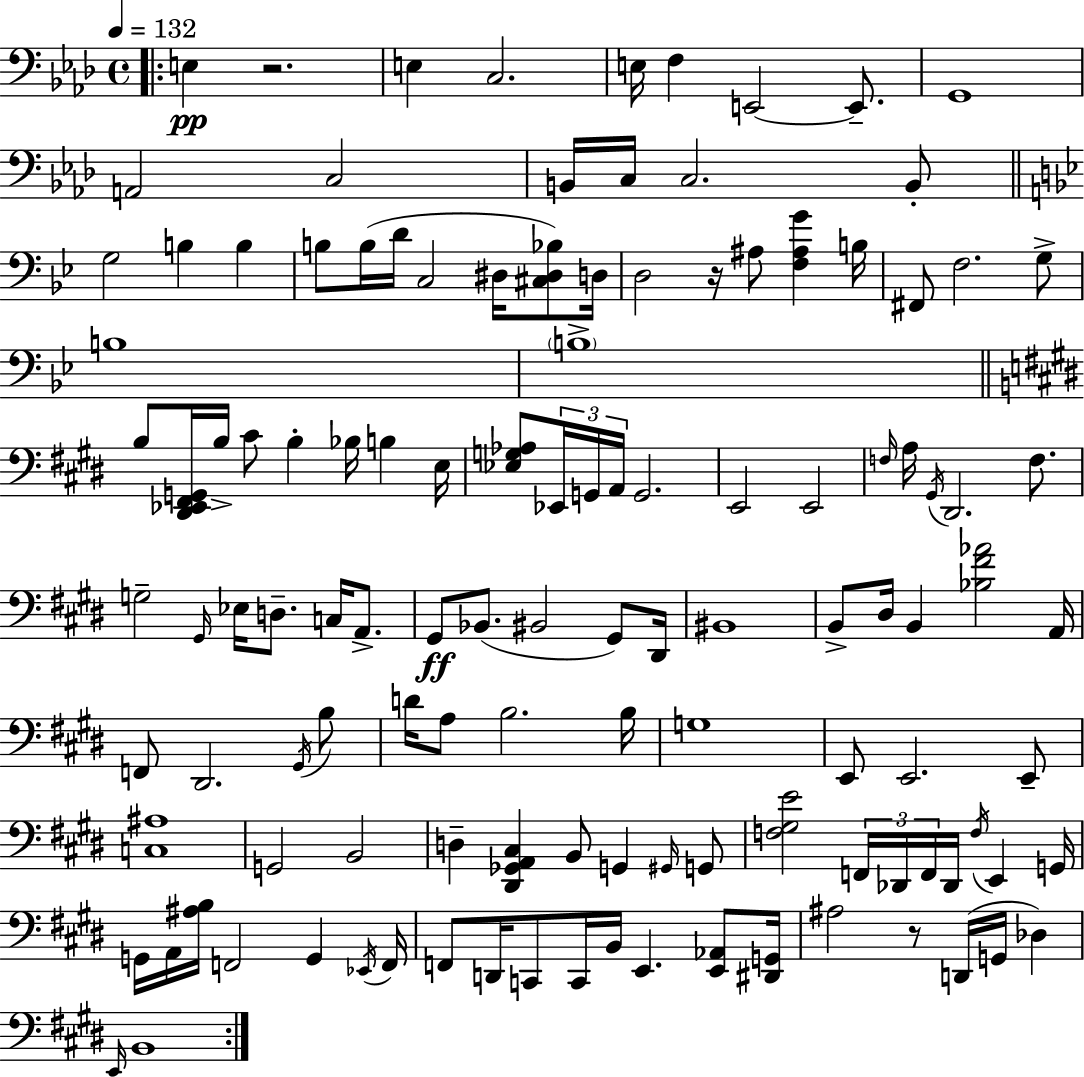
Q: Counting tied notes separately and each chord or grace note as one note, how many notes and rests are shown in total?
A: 123